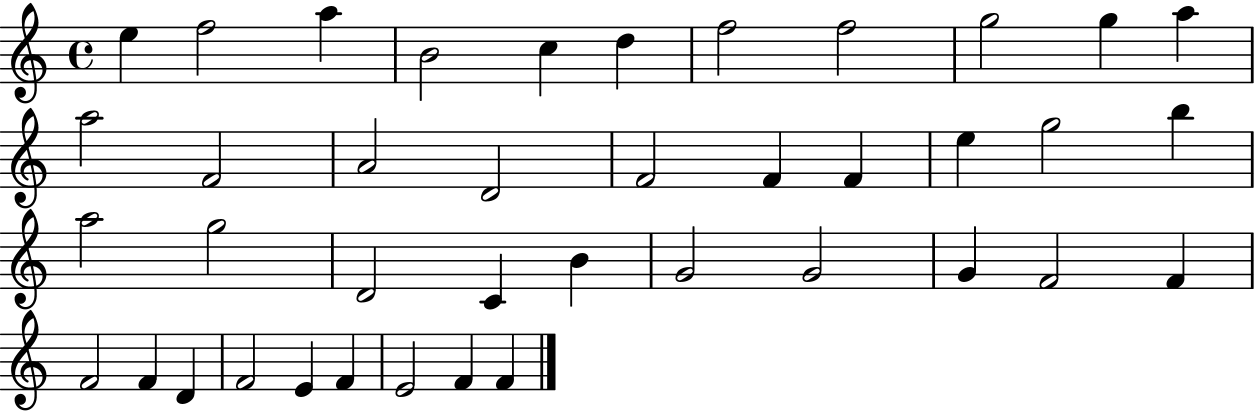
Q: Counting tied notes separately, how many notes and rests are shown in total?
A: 40